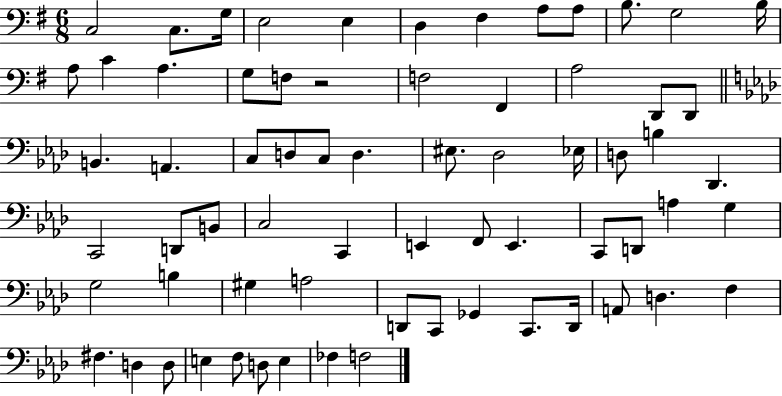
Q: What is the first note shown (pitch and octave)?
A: C3